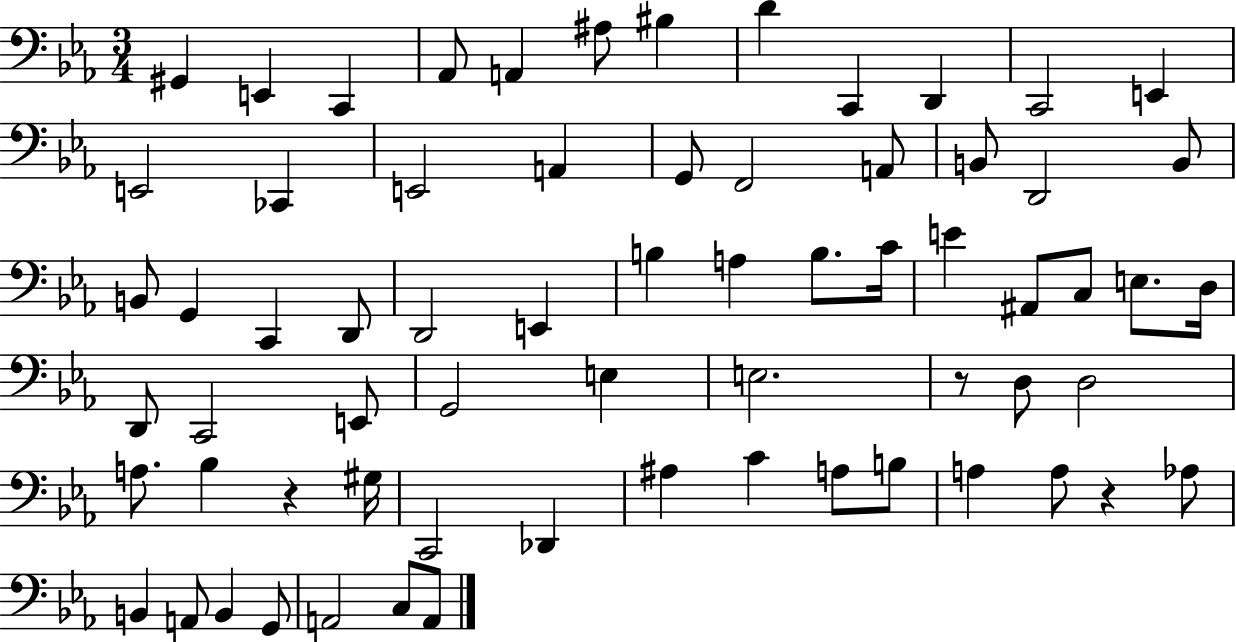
G#2/q E2/q C2/q Ab2/e A2/q A#3/e B#3/q D4/q C2/q D2/q C2/h E2/q E2/h Cb2/q E2/h A2/q G2/e F2/h A2/e B2/e D2/h B2/e B2/e G2/q C2/q D2/e D2/h E2/q B3/q A3/q B3/e. C4/s E4/q A#2/e C3/e E3/e. D3/s D2/e C2/h E2/e G2/h E3/q E3/h. R/e D3/e D3/h A3/e. Bb3/q R/q G#3/s C2/h Db2/q A#3/q C4/q A3/e B3/e A3/q A3/e R/q Ab3/e B2/q A2/e B2/q G2/e A2/h C3/e A2/e